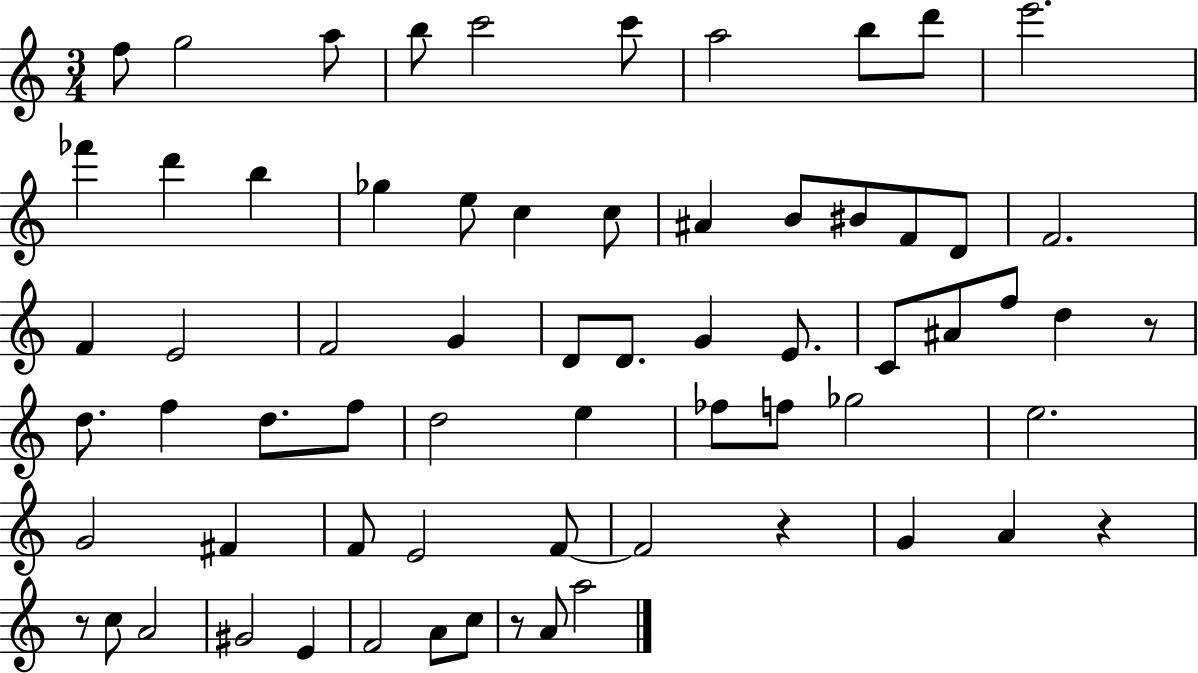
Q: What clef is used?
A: treble